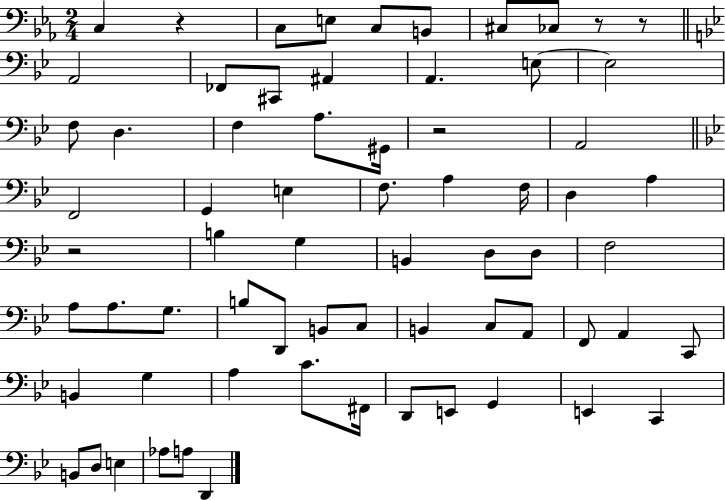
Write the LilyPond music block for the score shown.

{
  \clef bass
  \numericTimeSignature
  \time 2/4
  \key ees \major
  c4 r4 | c8 e8 c8 b,8 | cis8 ces8 r8 r8 | \bar "||" \break \key bes \major a,2 | fes,8 cis,8 ais,4 | a,4. e8~ | e2 | \break f8 d4. | f4 a8. gis,16 | r2 | a,2 | \break \bar "||" \break \key g \minor f,2 | g,4 e4 | f8. a4 f16 | d4 a4 | \break r2 | b4 g4 | b,4 d8 d8 | f2 | \break a8 a8. g8. | b8 d,8 b,8 c8 | b,4 c8 a,8 | f,8 a,4 c,8 | \break b,4 g4 | a4 c'8. fis,16 | d,8 e,8 g,4 | e,4 c,4 | \break b,8 d8 e4 | aes8 a8 d,4 | \bar "|."
}